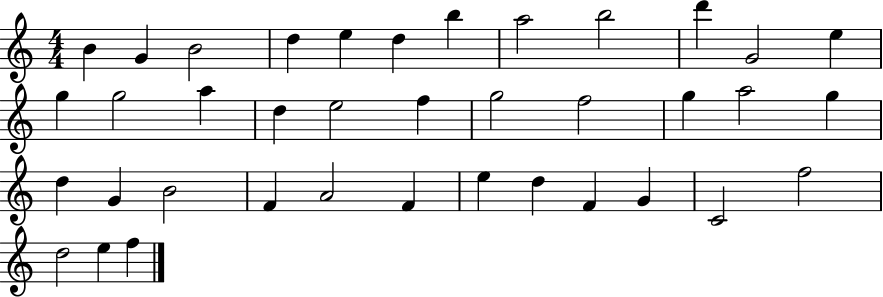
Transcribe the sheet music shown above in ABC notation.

X:1
T:
M:4/4
L:1/8
K:C
B2 G2 B4 | d2 e2 d2 b2 | a4 b4 | d'2 G4 e2 |
g2 g4 a2 | d2 e4 f2 | g4 f4 | g2 a4 g2 |
d2 G2 B4 | F2 A4 F2 | e2 d2 F2 G2 | C4 f4 |
d4 e2 f2 |]